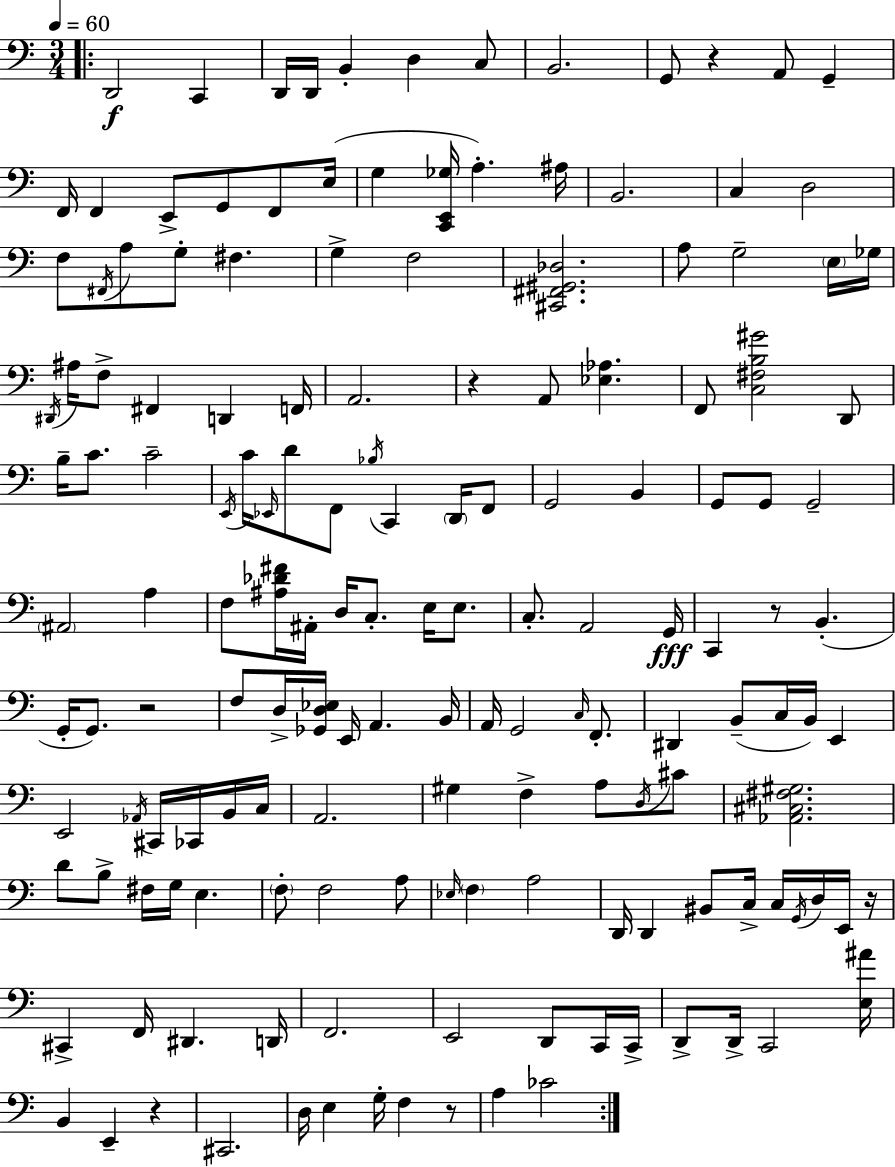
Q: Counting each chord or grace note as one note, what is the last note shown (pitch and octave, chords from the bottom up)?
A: Cb4